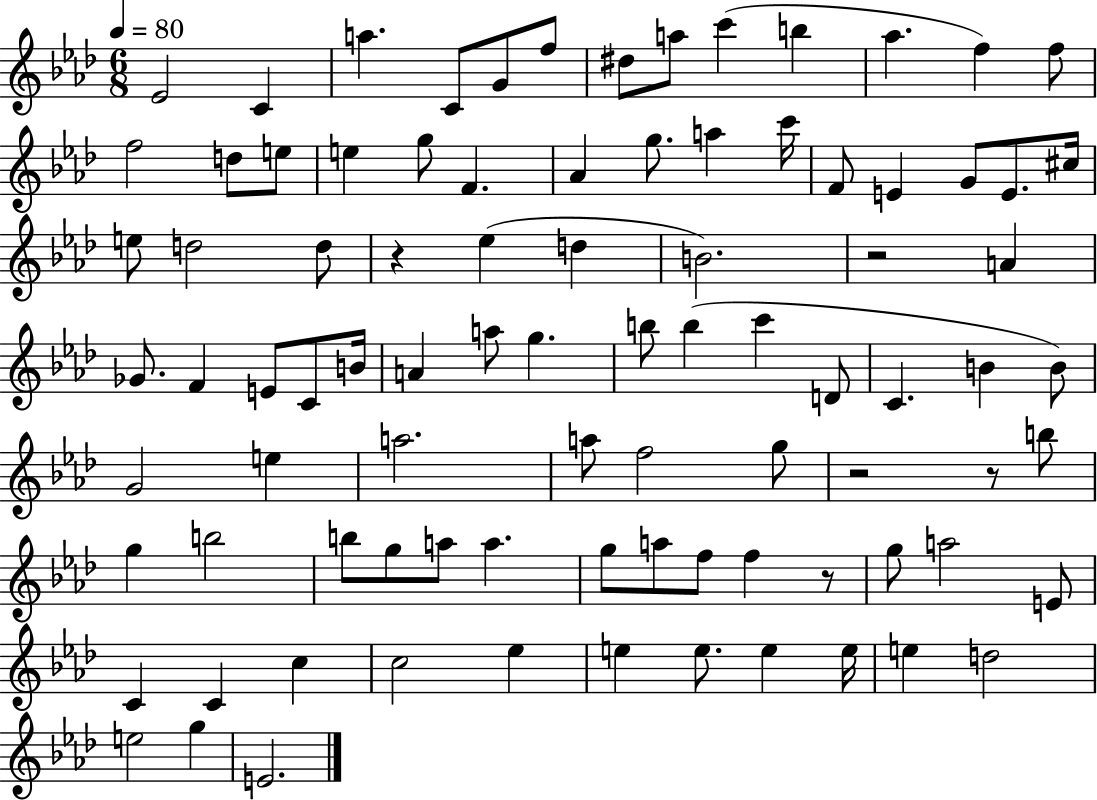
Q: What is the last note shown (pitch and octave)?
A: E4